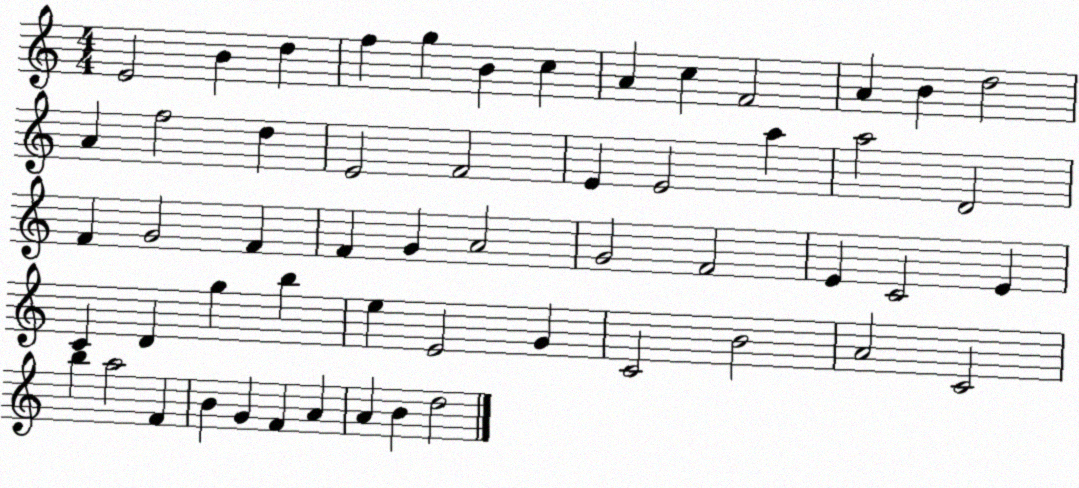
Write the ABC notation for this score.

X:1
T:
M:4/4
L:1/8
K:C
E4 B2 d2 | f2 g2 B2 c2 | A2 c2 F4 | A2 B2 d4 |
A2 f4 d2 | E4 F4 | E2 E4 a2 | a4 D4 |
F2 G4 F2 | F2 G2 A4 | G4 F4 | E2 C4 E2 |
C2 D2 g2 b2 | e2 E4 G2 | C4 B4 | A4 C4 |
b2 a4 F2 | B2 G2 F2 A2 | A2 B2 d4 |]